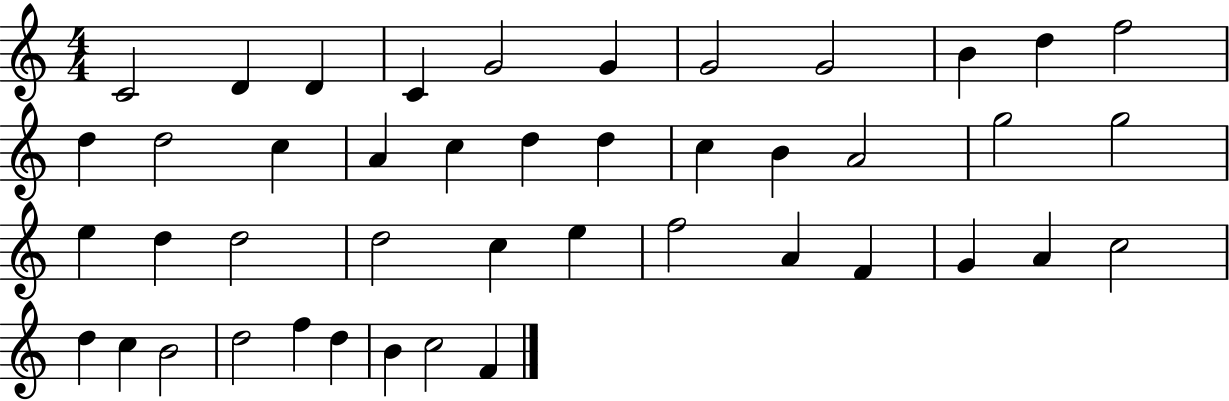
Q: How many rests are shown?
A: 0